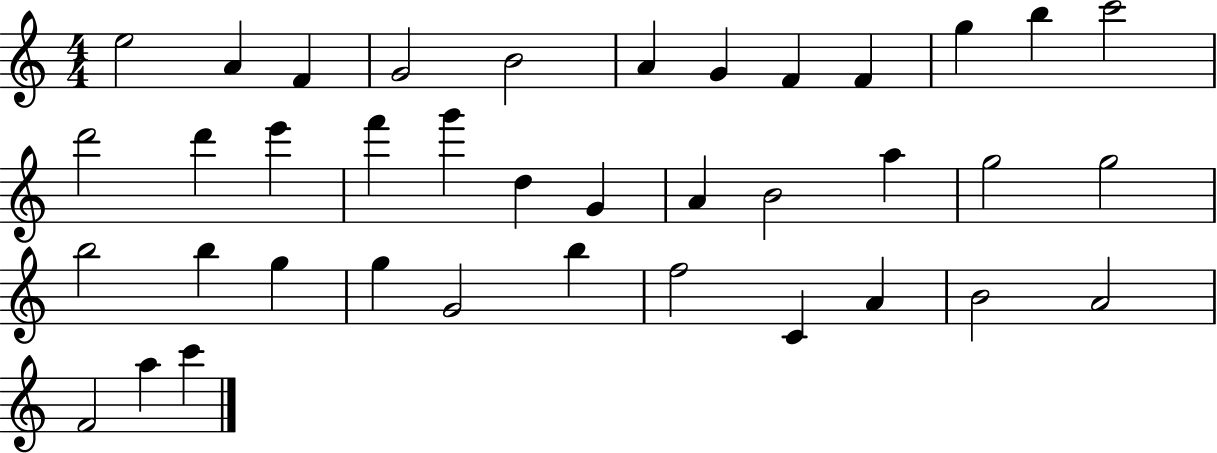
E5/h A4/q F4/q G4/h B4/h A4/q G4/q F4/q F4/q G5/q B5/q C6/h D6/h D6/q E6/q F6/q G6/q D5/q G4/q A4/q B4/h A5/q G5/h G5/h B5/h B5/q G5/q G5/q G4/h B5/q F5/h C4/q A4/q B4/h A4/h F4/h A5/q C6/q